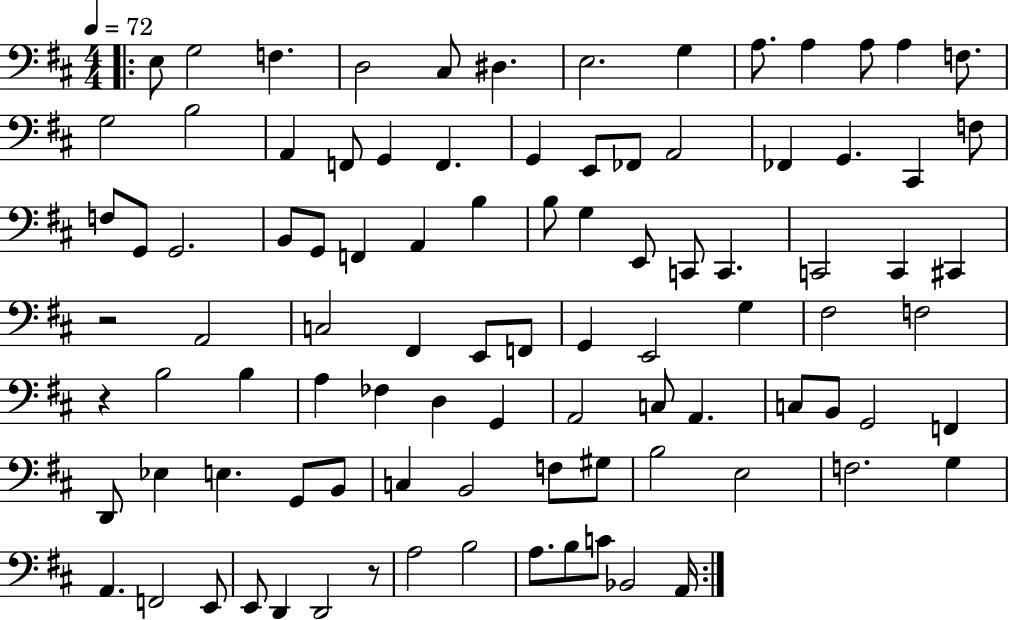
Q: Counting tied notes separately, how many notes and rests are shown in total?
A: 95